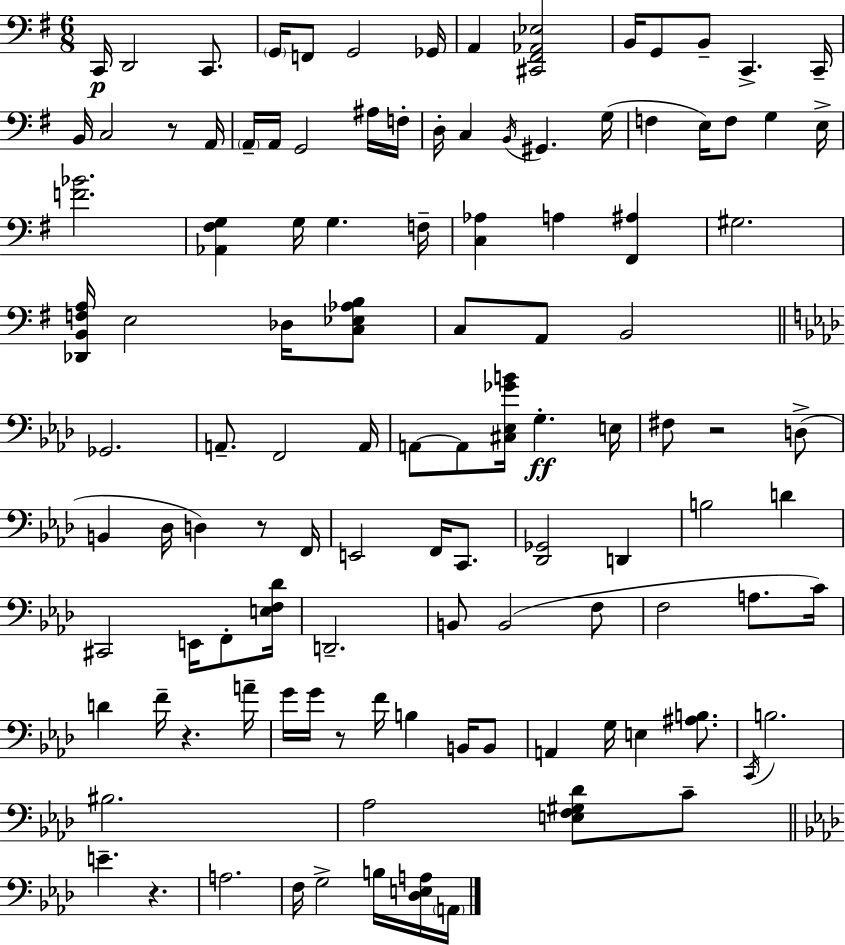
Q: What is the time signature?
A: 6/8